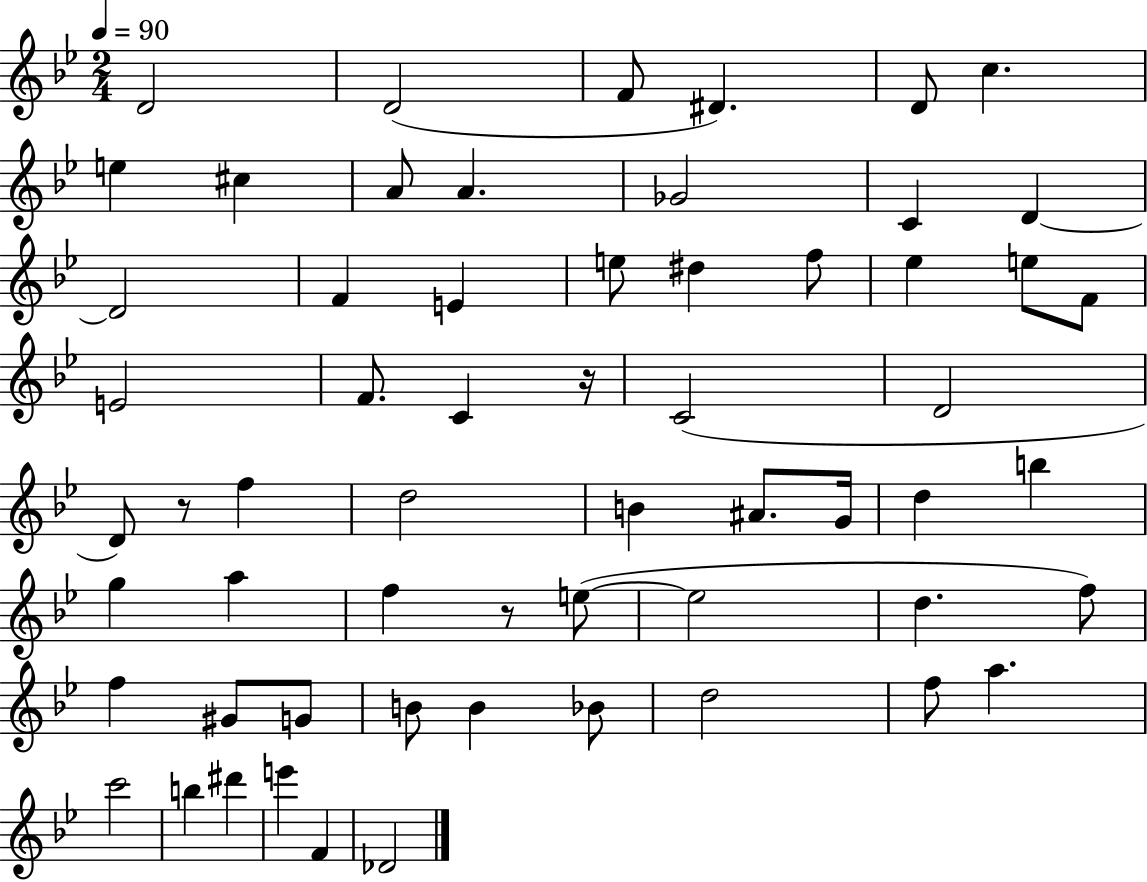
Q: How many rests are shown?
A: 3